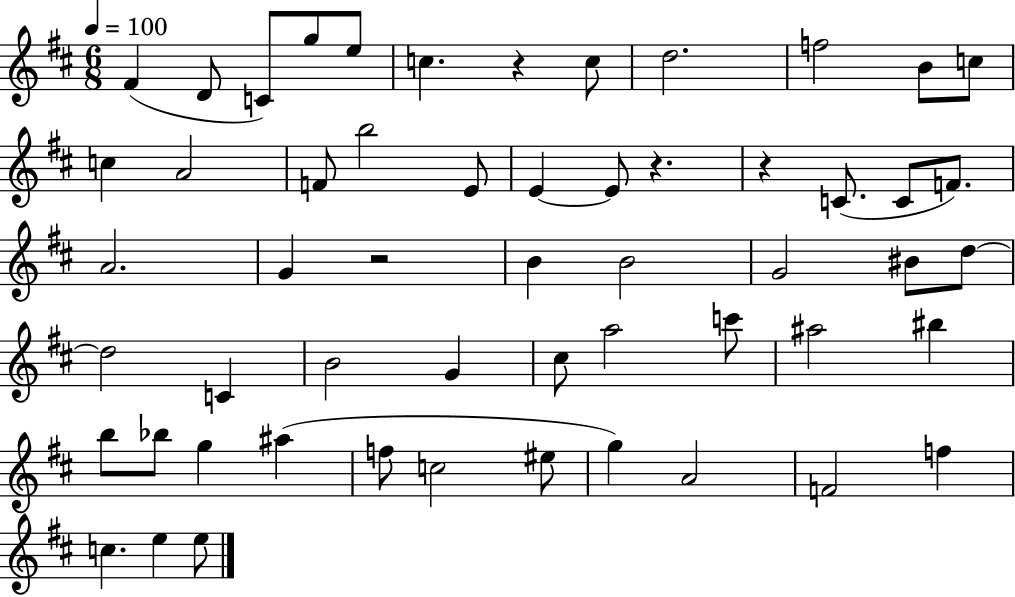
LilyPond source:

{
  \clef treble
  \numericTimeSignature
  \time 6/8
  \key d \major
  \tempo 4 = 100
  fis'4( d'8 c'8) g''8 e''8 | c''4. r4 c''8 | d''2. | f''2 b'8 c''8 | \break c''4 a'2 | f'8 b''2 e'8 | e'4~ e'8 r4. | r4 c'8.( c'8 f'8.) | \break a'2. | g'4 r2 | b'4 b'2 | g'2 bis'8 d''8~ | \break d''2 c'4 | b'2 g'4 | cis''8 a''2 c'''8 | ais''2 bis''4 | \break b''8 bes''8 g''4 ais''4( | f''8 c''2 eis''8 | g''4) a'2 | f'2 f''4 | \break c''4. e''4 e''8 | \bar "|."
}